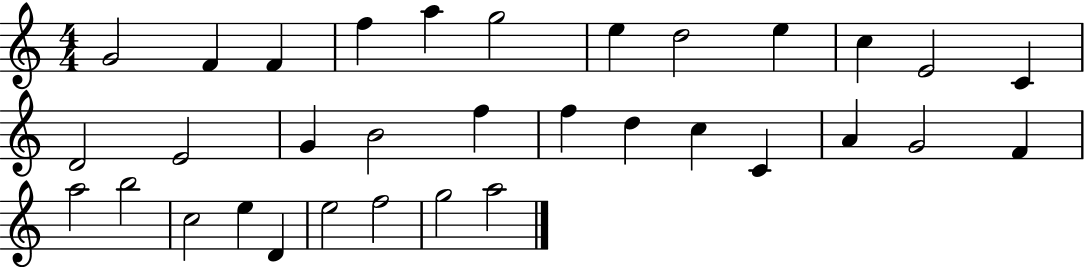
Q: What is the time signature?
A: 4/4